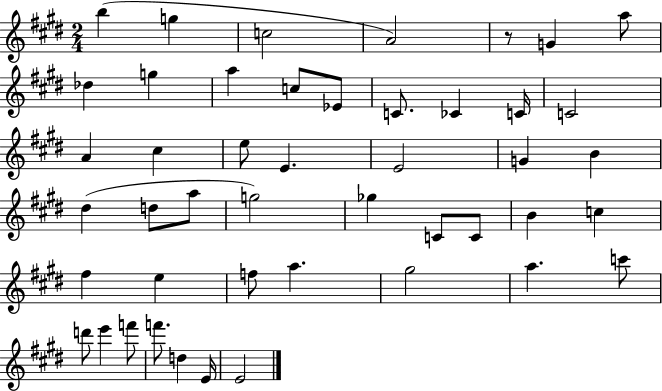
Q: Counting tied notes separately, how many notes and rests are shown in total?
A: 46